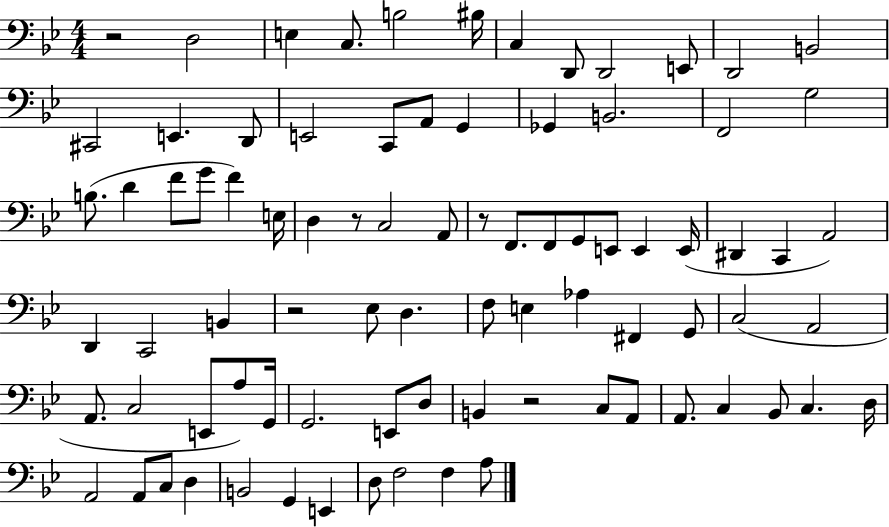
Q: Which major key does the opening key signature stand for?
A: Bb major